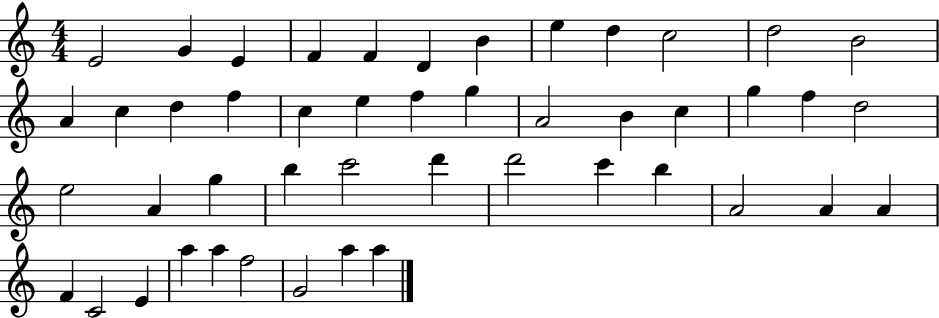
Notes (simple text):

E4/h G4/q E4/q F4/q F4/q D4/q B4/q E5/q D5/q C5/h D5/h B4/h A4/q C5/q D5/q F5/q C5/q E5/q F5/q G5/q A4/h B4/q C5/q G5/q F5/q D5/h E5/h A4/q G5/q B5/q C6/h D6/q D6/h C6/q B5/q A4/h A4/q A4/q F4/q C4/h E4/q A5/q A5/q F5/h G4/h A5/q A5/q